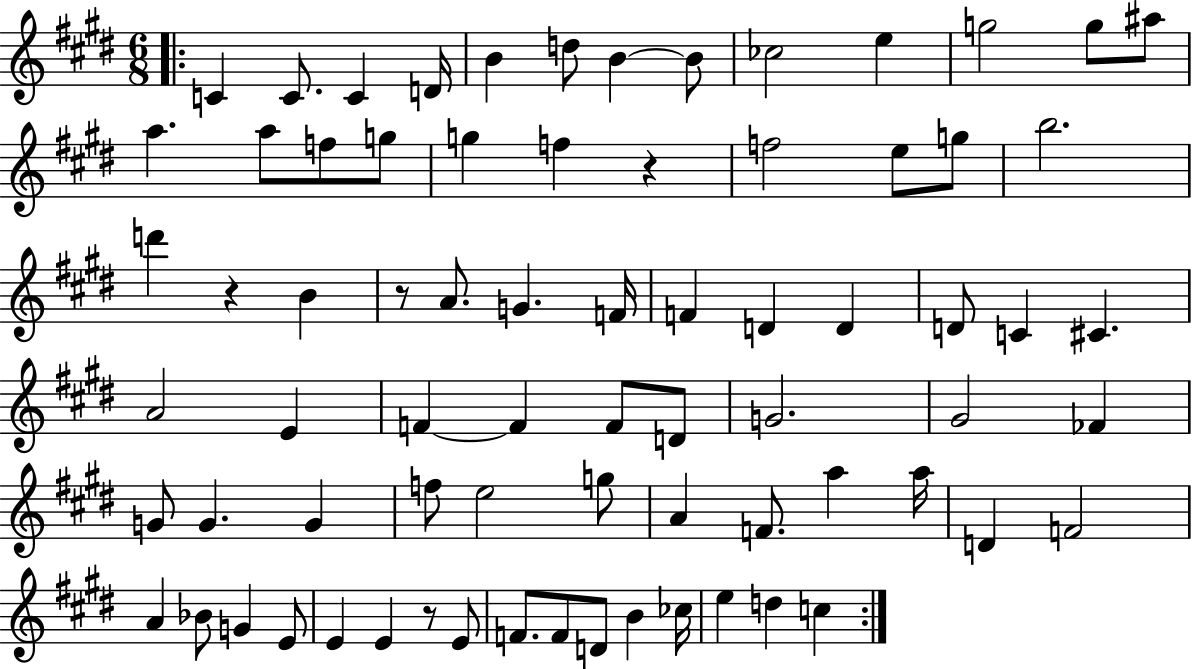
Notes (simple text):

C4/q C4/e. C4/q D4/s B4/q D5/e B4/q B4/e Cb5/h E5/q G5/h G5/e A#5/e A5/q. A5/e F5/e G5/e G5/q F5/q R/q F5/h E5/e G5/e B5/h. D6/q R/q B4/q R/e A4/e. G4/q. F4/s F4/q D4/q D4/q D4/e C4/q C#4/q. A4/h E4/q F4/q F4/q F4/e D4/e G4/h. G#4/h Fb4/q G4/e G4/q. G4/q F5/e E5/h G5/e A4/q F4/e. A5/q A5/s D4/q F4/h A4/q Bb4/e G4/q E4/e E4/q E4/q R/e E4/e F4/e. F4/e D4/e B4/q Cb5/s E5/q D5/q C5/q